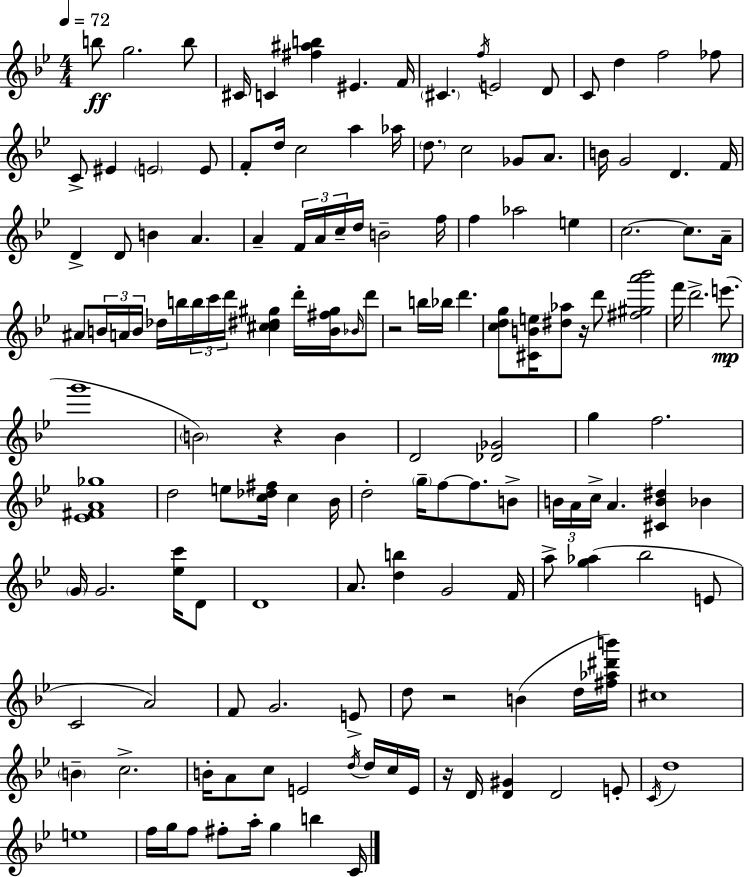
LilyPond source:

{
  \clef treble
  \numericTimeSignature
  \time 4/4
  \key bes \major
  \tempo 4 = 72
  b''8\ff g''2. b''8 | cis'16 c'4 <fis'' ais'' b''>4 eis'4. f'16 | \parenthesize cis'4. \acciaccatura { f''16 } e'2 d'8 | c'8 d''4 f''2 fes''8 | \break c'8-> eis'4 \parenthesize e'2 e'8 | f'8-. d''16 c''2 a''4 aes''16 | \parenthesize d''8. c''2 ges'8 a'8. | b'16 g'2 d'4. f'16 | \break d'4-> d'8 b'4 a'4. | a'4-- \tuplet 3/2 { f'16 a'16 c''16-- } d''16 b'2-- f''16 | f''4 aes''2 e''4 | c''2.~ c''8. a'16-- | \break ais'8 \tuplet 3/2 { b'16 a'16 b'16 } des''16 b''16 \tuplet 3/2 { b''16 c'''16 d'''16 } <cis'' cis'' dis'' gis''>4 d'''16-. <b' fis'' gis''>16 \grace { bes'16 } d'''8 | r2 b''16 bes''16 d'''4. | <c'' d'' g''>8 <cis' b' e''>16 <dis'' aes''>8 r16 d'''8 <fis'' gis'' a''' bes'''>2 | f'''16 d'''2.-> e'''8.(\mp | \break g'''1 | \parenthesize b'2) r4 b'4 | d'2 <des' ges'>2 | g''4 f''2. | \break <ees' fis' a' ges''>1 | d''2 e''8 <c'' des'' fis''>16 c''4 bes'16 | d''2-. \parenthesize g''16-- f''8~ f''8. b'8-> | \tuplet 3/2 { b'16 a'16 c''16-> } a'4. <cis' b' dis''>4 bes'4 | \break \parenthesize g'16 g'2. <ees'' c'''>16 d'8 | d'1 | a'8. <d'' b''>4 g'2 f'16 | a''8-> <g'' aes''>4( bes''2 e'8 | \break c'2 a'2) | f'8 g'2. e'8-> | d''8 r2 b'4( d''16 <fis'' aes'' dis''' b'''>16) | cis''1 | \break \parenthesize b'4-- c''2.-> | b'16-. a'8 c''8 e'2 \acciaccatura { d''16 } d''16 c''16 e'16 | r16 d'16 <d' gis'>4 d'2 e'8-. | \acciaccatura { c'16 } d''1 | \break e''1 | f''16 g''16 f''8 fis''8-. a''16-. g''4 b''4 c'16 | \bar "|."
}